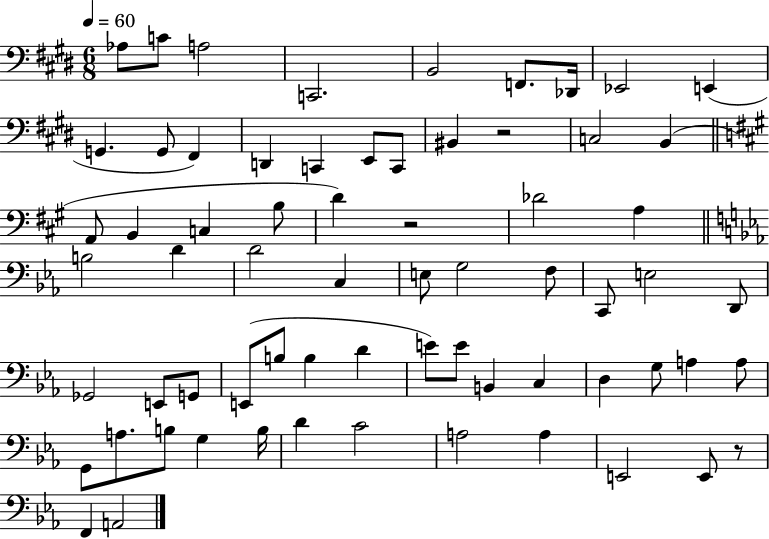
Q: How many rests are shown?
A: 3